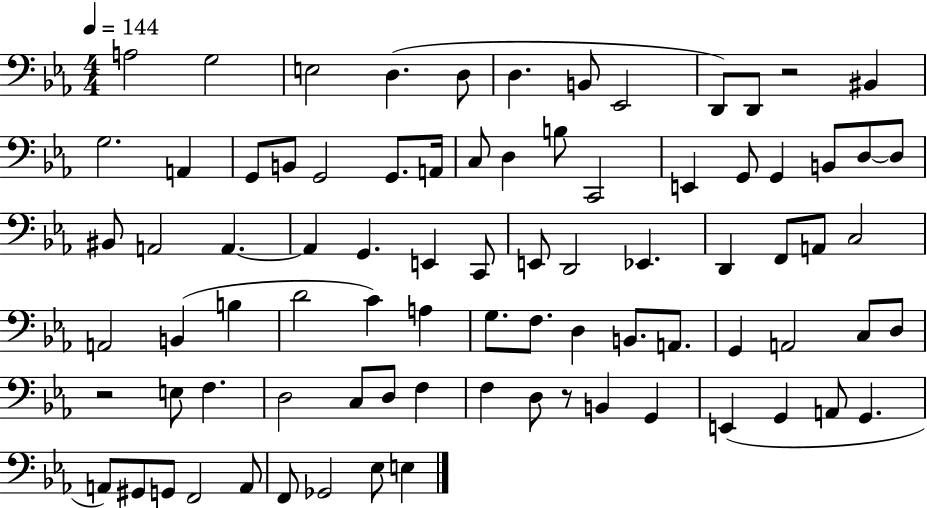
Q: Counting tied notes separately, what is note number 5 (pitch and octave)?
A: D3